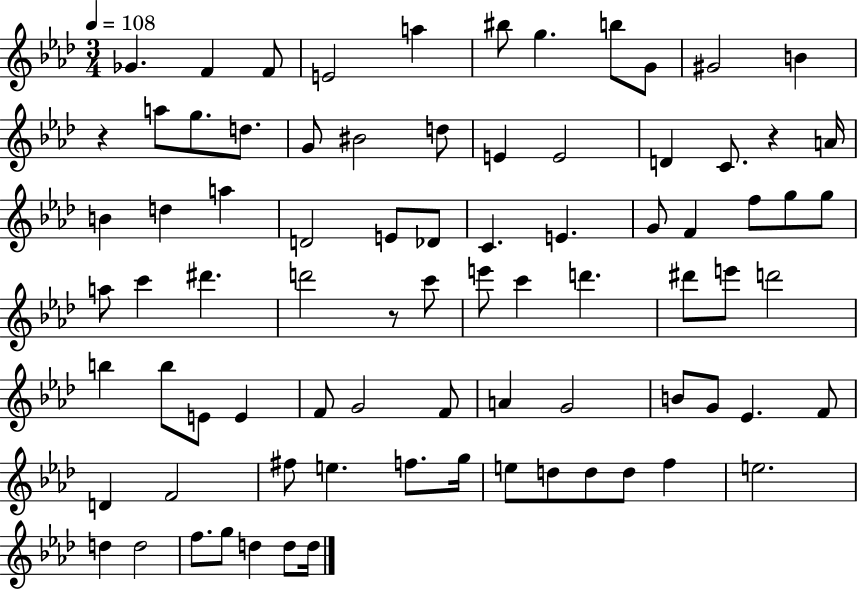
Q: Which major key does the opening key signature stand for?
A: Ab major